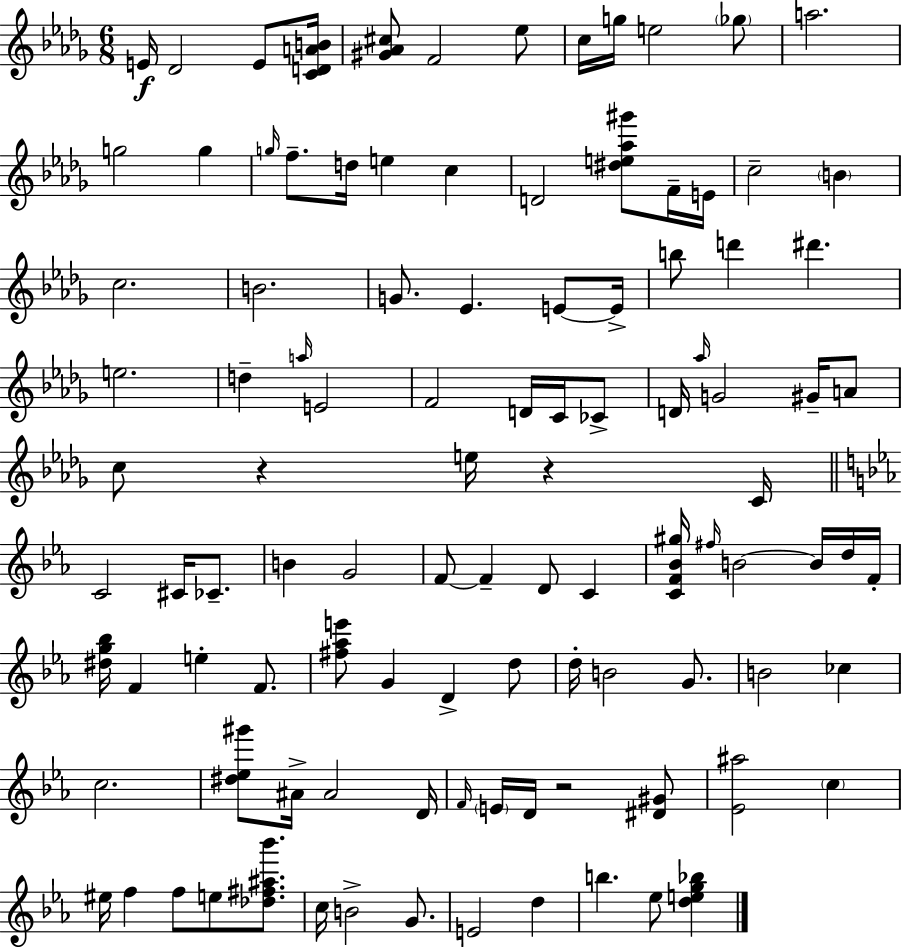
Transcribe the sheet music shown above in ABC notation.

X:1
T:
M:6/8
L:1/8
K:Bbm
!f!=E/2 D4 =E [C=D=A=B]/2 | [^GA^c] F4 e | c/2 =g/2 =e4 _g | =a6 |
=g4 =g2 | {=g/2} !tenuto!f3/2 =d/2 =e2 c2 | =D4 [^d=ea^g'] !tenuto!F/2 =E/2 | !tenuto!c4 =B2 |
c6 | =B6 | =G3/2 E3 =E- !accent!=E/2 | =b =d'2 ^d'3 |
=e6 | !tenuto!=d2 {=a/2} =E4 | F4 =D/2 C/2 !accent!_C | =D/2 {a/2} =G4 !tenuto!^G/2 =A |
c z2 =e/2 z2 C/2 ||
K:Eb
C4 ^C/2 !tenuto!_C3/2 | =B2 G4 | F- !tenuto!F2 D C2 | [CFB^g]/2 {^f/2} =B4- =B/2 d/2 .=F/2 |
[^dgb]/2 F2 .=e2 F3/2 | [^fa=e'] G2 !accent!D2 d | .d/2 =B4 G3/2 | =B4 _c2 |
c6 | [^de^g'] !accent!^A/2 ^A4 =D/2 | {F/2} =E/2 D/2 z4 [^D^G] | [E^a]4 c2 |
^e/2 f2 f =e [_d^f^ab']3/2 | c/2 !accent!=B4 G3/2 | =E4 d2 | =b3 e [d=eg_b]2 |]